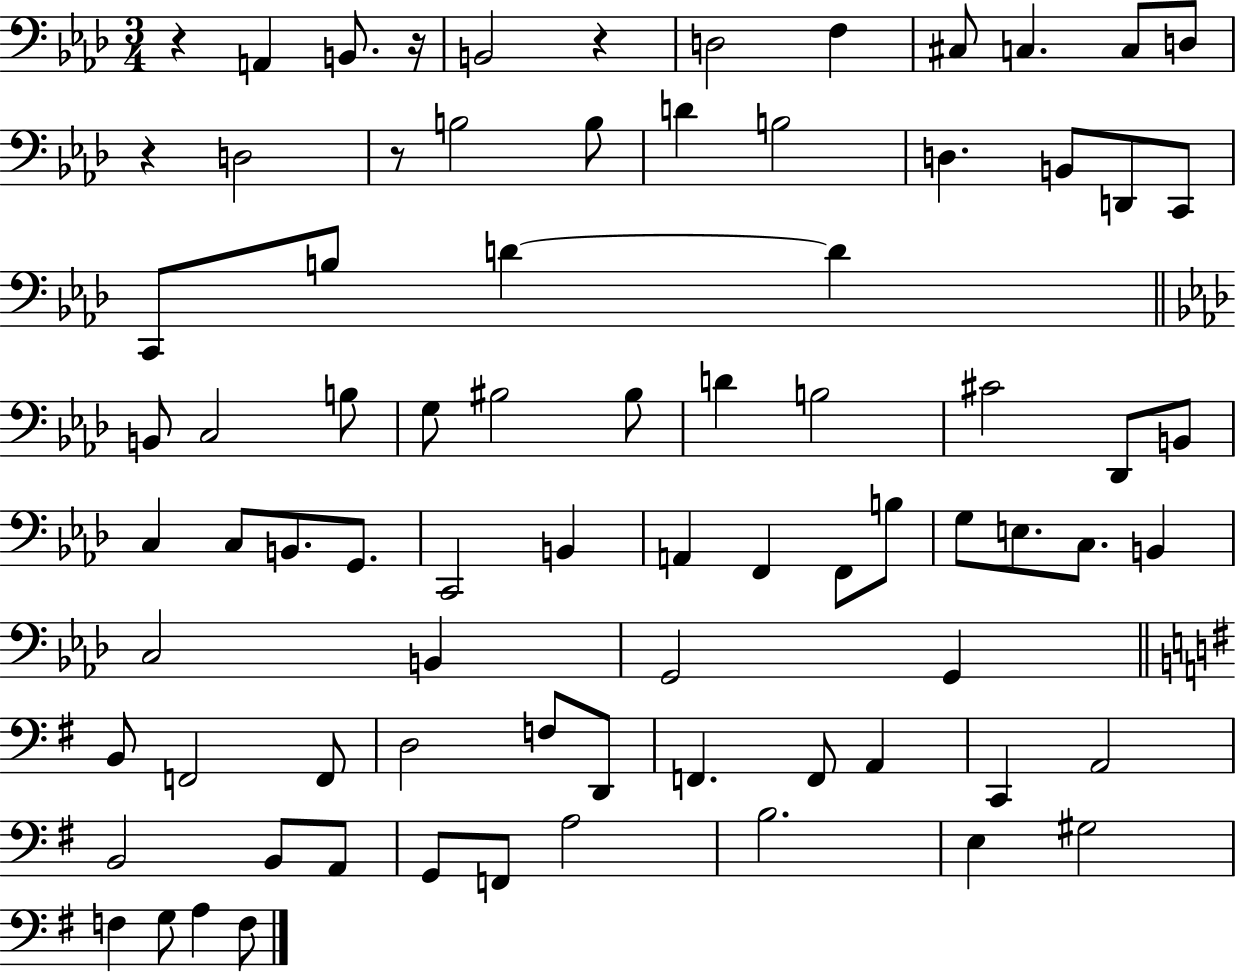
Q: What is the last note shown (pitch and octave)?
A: F3